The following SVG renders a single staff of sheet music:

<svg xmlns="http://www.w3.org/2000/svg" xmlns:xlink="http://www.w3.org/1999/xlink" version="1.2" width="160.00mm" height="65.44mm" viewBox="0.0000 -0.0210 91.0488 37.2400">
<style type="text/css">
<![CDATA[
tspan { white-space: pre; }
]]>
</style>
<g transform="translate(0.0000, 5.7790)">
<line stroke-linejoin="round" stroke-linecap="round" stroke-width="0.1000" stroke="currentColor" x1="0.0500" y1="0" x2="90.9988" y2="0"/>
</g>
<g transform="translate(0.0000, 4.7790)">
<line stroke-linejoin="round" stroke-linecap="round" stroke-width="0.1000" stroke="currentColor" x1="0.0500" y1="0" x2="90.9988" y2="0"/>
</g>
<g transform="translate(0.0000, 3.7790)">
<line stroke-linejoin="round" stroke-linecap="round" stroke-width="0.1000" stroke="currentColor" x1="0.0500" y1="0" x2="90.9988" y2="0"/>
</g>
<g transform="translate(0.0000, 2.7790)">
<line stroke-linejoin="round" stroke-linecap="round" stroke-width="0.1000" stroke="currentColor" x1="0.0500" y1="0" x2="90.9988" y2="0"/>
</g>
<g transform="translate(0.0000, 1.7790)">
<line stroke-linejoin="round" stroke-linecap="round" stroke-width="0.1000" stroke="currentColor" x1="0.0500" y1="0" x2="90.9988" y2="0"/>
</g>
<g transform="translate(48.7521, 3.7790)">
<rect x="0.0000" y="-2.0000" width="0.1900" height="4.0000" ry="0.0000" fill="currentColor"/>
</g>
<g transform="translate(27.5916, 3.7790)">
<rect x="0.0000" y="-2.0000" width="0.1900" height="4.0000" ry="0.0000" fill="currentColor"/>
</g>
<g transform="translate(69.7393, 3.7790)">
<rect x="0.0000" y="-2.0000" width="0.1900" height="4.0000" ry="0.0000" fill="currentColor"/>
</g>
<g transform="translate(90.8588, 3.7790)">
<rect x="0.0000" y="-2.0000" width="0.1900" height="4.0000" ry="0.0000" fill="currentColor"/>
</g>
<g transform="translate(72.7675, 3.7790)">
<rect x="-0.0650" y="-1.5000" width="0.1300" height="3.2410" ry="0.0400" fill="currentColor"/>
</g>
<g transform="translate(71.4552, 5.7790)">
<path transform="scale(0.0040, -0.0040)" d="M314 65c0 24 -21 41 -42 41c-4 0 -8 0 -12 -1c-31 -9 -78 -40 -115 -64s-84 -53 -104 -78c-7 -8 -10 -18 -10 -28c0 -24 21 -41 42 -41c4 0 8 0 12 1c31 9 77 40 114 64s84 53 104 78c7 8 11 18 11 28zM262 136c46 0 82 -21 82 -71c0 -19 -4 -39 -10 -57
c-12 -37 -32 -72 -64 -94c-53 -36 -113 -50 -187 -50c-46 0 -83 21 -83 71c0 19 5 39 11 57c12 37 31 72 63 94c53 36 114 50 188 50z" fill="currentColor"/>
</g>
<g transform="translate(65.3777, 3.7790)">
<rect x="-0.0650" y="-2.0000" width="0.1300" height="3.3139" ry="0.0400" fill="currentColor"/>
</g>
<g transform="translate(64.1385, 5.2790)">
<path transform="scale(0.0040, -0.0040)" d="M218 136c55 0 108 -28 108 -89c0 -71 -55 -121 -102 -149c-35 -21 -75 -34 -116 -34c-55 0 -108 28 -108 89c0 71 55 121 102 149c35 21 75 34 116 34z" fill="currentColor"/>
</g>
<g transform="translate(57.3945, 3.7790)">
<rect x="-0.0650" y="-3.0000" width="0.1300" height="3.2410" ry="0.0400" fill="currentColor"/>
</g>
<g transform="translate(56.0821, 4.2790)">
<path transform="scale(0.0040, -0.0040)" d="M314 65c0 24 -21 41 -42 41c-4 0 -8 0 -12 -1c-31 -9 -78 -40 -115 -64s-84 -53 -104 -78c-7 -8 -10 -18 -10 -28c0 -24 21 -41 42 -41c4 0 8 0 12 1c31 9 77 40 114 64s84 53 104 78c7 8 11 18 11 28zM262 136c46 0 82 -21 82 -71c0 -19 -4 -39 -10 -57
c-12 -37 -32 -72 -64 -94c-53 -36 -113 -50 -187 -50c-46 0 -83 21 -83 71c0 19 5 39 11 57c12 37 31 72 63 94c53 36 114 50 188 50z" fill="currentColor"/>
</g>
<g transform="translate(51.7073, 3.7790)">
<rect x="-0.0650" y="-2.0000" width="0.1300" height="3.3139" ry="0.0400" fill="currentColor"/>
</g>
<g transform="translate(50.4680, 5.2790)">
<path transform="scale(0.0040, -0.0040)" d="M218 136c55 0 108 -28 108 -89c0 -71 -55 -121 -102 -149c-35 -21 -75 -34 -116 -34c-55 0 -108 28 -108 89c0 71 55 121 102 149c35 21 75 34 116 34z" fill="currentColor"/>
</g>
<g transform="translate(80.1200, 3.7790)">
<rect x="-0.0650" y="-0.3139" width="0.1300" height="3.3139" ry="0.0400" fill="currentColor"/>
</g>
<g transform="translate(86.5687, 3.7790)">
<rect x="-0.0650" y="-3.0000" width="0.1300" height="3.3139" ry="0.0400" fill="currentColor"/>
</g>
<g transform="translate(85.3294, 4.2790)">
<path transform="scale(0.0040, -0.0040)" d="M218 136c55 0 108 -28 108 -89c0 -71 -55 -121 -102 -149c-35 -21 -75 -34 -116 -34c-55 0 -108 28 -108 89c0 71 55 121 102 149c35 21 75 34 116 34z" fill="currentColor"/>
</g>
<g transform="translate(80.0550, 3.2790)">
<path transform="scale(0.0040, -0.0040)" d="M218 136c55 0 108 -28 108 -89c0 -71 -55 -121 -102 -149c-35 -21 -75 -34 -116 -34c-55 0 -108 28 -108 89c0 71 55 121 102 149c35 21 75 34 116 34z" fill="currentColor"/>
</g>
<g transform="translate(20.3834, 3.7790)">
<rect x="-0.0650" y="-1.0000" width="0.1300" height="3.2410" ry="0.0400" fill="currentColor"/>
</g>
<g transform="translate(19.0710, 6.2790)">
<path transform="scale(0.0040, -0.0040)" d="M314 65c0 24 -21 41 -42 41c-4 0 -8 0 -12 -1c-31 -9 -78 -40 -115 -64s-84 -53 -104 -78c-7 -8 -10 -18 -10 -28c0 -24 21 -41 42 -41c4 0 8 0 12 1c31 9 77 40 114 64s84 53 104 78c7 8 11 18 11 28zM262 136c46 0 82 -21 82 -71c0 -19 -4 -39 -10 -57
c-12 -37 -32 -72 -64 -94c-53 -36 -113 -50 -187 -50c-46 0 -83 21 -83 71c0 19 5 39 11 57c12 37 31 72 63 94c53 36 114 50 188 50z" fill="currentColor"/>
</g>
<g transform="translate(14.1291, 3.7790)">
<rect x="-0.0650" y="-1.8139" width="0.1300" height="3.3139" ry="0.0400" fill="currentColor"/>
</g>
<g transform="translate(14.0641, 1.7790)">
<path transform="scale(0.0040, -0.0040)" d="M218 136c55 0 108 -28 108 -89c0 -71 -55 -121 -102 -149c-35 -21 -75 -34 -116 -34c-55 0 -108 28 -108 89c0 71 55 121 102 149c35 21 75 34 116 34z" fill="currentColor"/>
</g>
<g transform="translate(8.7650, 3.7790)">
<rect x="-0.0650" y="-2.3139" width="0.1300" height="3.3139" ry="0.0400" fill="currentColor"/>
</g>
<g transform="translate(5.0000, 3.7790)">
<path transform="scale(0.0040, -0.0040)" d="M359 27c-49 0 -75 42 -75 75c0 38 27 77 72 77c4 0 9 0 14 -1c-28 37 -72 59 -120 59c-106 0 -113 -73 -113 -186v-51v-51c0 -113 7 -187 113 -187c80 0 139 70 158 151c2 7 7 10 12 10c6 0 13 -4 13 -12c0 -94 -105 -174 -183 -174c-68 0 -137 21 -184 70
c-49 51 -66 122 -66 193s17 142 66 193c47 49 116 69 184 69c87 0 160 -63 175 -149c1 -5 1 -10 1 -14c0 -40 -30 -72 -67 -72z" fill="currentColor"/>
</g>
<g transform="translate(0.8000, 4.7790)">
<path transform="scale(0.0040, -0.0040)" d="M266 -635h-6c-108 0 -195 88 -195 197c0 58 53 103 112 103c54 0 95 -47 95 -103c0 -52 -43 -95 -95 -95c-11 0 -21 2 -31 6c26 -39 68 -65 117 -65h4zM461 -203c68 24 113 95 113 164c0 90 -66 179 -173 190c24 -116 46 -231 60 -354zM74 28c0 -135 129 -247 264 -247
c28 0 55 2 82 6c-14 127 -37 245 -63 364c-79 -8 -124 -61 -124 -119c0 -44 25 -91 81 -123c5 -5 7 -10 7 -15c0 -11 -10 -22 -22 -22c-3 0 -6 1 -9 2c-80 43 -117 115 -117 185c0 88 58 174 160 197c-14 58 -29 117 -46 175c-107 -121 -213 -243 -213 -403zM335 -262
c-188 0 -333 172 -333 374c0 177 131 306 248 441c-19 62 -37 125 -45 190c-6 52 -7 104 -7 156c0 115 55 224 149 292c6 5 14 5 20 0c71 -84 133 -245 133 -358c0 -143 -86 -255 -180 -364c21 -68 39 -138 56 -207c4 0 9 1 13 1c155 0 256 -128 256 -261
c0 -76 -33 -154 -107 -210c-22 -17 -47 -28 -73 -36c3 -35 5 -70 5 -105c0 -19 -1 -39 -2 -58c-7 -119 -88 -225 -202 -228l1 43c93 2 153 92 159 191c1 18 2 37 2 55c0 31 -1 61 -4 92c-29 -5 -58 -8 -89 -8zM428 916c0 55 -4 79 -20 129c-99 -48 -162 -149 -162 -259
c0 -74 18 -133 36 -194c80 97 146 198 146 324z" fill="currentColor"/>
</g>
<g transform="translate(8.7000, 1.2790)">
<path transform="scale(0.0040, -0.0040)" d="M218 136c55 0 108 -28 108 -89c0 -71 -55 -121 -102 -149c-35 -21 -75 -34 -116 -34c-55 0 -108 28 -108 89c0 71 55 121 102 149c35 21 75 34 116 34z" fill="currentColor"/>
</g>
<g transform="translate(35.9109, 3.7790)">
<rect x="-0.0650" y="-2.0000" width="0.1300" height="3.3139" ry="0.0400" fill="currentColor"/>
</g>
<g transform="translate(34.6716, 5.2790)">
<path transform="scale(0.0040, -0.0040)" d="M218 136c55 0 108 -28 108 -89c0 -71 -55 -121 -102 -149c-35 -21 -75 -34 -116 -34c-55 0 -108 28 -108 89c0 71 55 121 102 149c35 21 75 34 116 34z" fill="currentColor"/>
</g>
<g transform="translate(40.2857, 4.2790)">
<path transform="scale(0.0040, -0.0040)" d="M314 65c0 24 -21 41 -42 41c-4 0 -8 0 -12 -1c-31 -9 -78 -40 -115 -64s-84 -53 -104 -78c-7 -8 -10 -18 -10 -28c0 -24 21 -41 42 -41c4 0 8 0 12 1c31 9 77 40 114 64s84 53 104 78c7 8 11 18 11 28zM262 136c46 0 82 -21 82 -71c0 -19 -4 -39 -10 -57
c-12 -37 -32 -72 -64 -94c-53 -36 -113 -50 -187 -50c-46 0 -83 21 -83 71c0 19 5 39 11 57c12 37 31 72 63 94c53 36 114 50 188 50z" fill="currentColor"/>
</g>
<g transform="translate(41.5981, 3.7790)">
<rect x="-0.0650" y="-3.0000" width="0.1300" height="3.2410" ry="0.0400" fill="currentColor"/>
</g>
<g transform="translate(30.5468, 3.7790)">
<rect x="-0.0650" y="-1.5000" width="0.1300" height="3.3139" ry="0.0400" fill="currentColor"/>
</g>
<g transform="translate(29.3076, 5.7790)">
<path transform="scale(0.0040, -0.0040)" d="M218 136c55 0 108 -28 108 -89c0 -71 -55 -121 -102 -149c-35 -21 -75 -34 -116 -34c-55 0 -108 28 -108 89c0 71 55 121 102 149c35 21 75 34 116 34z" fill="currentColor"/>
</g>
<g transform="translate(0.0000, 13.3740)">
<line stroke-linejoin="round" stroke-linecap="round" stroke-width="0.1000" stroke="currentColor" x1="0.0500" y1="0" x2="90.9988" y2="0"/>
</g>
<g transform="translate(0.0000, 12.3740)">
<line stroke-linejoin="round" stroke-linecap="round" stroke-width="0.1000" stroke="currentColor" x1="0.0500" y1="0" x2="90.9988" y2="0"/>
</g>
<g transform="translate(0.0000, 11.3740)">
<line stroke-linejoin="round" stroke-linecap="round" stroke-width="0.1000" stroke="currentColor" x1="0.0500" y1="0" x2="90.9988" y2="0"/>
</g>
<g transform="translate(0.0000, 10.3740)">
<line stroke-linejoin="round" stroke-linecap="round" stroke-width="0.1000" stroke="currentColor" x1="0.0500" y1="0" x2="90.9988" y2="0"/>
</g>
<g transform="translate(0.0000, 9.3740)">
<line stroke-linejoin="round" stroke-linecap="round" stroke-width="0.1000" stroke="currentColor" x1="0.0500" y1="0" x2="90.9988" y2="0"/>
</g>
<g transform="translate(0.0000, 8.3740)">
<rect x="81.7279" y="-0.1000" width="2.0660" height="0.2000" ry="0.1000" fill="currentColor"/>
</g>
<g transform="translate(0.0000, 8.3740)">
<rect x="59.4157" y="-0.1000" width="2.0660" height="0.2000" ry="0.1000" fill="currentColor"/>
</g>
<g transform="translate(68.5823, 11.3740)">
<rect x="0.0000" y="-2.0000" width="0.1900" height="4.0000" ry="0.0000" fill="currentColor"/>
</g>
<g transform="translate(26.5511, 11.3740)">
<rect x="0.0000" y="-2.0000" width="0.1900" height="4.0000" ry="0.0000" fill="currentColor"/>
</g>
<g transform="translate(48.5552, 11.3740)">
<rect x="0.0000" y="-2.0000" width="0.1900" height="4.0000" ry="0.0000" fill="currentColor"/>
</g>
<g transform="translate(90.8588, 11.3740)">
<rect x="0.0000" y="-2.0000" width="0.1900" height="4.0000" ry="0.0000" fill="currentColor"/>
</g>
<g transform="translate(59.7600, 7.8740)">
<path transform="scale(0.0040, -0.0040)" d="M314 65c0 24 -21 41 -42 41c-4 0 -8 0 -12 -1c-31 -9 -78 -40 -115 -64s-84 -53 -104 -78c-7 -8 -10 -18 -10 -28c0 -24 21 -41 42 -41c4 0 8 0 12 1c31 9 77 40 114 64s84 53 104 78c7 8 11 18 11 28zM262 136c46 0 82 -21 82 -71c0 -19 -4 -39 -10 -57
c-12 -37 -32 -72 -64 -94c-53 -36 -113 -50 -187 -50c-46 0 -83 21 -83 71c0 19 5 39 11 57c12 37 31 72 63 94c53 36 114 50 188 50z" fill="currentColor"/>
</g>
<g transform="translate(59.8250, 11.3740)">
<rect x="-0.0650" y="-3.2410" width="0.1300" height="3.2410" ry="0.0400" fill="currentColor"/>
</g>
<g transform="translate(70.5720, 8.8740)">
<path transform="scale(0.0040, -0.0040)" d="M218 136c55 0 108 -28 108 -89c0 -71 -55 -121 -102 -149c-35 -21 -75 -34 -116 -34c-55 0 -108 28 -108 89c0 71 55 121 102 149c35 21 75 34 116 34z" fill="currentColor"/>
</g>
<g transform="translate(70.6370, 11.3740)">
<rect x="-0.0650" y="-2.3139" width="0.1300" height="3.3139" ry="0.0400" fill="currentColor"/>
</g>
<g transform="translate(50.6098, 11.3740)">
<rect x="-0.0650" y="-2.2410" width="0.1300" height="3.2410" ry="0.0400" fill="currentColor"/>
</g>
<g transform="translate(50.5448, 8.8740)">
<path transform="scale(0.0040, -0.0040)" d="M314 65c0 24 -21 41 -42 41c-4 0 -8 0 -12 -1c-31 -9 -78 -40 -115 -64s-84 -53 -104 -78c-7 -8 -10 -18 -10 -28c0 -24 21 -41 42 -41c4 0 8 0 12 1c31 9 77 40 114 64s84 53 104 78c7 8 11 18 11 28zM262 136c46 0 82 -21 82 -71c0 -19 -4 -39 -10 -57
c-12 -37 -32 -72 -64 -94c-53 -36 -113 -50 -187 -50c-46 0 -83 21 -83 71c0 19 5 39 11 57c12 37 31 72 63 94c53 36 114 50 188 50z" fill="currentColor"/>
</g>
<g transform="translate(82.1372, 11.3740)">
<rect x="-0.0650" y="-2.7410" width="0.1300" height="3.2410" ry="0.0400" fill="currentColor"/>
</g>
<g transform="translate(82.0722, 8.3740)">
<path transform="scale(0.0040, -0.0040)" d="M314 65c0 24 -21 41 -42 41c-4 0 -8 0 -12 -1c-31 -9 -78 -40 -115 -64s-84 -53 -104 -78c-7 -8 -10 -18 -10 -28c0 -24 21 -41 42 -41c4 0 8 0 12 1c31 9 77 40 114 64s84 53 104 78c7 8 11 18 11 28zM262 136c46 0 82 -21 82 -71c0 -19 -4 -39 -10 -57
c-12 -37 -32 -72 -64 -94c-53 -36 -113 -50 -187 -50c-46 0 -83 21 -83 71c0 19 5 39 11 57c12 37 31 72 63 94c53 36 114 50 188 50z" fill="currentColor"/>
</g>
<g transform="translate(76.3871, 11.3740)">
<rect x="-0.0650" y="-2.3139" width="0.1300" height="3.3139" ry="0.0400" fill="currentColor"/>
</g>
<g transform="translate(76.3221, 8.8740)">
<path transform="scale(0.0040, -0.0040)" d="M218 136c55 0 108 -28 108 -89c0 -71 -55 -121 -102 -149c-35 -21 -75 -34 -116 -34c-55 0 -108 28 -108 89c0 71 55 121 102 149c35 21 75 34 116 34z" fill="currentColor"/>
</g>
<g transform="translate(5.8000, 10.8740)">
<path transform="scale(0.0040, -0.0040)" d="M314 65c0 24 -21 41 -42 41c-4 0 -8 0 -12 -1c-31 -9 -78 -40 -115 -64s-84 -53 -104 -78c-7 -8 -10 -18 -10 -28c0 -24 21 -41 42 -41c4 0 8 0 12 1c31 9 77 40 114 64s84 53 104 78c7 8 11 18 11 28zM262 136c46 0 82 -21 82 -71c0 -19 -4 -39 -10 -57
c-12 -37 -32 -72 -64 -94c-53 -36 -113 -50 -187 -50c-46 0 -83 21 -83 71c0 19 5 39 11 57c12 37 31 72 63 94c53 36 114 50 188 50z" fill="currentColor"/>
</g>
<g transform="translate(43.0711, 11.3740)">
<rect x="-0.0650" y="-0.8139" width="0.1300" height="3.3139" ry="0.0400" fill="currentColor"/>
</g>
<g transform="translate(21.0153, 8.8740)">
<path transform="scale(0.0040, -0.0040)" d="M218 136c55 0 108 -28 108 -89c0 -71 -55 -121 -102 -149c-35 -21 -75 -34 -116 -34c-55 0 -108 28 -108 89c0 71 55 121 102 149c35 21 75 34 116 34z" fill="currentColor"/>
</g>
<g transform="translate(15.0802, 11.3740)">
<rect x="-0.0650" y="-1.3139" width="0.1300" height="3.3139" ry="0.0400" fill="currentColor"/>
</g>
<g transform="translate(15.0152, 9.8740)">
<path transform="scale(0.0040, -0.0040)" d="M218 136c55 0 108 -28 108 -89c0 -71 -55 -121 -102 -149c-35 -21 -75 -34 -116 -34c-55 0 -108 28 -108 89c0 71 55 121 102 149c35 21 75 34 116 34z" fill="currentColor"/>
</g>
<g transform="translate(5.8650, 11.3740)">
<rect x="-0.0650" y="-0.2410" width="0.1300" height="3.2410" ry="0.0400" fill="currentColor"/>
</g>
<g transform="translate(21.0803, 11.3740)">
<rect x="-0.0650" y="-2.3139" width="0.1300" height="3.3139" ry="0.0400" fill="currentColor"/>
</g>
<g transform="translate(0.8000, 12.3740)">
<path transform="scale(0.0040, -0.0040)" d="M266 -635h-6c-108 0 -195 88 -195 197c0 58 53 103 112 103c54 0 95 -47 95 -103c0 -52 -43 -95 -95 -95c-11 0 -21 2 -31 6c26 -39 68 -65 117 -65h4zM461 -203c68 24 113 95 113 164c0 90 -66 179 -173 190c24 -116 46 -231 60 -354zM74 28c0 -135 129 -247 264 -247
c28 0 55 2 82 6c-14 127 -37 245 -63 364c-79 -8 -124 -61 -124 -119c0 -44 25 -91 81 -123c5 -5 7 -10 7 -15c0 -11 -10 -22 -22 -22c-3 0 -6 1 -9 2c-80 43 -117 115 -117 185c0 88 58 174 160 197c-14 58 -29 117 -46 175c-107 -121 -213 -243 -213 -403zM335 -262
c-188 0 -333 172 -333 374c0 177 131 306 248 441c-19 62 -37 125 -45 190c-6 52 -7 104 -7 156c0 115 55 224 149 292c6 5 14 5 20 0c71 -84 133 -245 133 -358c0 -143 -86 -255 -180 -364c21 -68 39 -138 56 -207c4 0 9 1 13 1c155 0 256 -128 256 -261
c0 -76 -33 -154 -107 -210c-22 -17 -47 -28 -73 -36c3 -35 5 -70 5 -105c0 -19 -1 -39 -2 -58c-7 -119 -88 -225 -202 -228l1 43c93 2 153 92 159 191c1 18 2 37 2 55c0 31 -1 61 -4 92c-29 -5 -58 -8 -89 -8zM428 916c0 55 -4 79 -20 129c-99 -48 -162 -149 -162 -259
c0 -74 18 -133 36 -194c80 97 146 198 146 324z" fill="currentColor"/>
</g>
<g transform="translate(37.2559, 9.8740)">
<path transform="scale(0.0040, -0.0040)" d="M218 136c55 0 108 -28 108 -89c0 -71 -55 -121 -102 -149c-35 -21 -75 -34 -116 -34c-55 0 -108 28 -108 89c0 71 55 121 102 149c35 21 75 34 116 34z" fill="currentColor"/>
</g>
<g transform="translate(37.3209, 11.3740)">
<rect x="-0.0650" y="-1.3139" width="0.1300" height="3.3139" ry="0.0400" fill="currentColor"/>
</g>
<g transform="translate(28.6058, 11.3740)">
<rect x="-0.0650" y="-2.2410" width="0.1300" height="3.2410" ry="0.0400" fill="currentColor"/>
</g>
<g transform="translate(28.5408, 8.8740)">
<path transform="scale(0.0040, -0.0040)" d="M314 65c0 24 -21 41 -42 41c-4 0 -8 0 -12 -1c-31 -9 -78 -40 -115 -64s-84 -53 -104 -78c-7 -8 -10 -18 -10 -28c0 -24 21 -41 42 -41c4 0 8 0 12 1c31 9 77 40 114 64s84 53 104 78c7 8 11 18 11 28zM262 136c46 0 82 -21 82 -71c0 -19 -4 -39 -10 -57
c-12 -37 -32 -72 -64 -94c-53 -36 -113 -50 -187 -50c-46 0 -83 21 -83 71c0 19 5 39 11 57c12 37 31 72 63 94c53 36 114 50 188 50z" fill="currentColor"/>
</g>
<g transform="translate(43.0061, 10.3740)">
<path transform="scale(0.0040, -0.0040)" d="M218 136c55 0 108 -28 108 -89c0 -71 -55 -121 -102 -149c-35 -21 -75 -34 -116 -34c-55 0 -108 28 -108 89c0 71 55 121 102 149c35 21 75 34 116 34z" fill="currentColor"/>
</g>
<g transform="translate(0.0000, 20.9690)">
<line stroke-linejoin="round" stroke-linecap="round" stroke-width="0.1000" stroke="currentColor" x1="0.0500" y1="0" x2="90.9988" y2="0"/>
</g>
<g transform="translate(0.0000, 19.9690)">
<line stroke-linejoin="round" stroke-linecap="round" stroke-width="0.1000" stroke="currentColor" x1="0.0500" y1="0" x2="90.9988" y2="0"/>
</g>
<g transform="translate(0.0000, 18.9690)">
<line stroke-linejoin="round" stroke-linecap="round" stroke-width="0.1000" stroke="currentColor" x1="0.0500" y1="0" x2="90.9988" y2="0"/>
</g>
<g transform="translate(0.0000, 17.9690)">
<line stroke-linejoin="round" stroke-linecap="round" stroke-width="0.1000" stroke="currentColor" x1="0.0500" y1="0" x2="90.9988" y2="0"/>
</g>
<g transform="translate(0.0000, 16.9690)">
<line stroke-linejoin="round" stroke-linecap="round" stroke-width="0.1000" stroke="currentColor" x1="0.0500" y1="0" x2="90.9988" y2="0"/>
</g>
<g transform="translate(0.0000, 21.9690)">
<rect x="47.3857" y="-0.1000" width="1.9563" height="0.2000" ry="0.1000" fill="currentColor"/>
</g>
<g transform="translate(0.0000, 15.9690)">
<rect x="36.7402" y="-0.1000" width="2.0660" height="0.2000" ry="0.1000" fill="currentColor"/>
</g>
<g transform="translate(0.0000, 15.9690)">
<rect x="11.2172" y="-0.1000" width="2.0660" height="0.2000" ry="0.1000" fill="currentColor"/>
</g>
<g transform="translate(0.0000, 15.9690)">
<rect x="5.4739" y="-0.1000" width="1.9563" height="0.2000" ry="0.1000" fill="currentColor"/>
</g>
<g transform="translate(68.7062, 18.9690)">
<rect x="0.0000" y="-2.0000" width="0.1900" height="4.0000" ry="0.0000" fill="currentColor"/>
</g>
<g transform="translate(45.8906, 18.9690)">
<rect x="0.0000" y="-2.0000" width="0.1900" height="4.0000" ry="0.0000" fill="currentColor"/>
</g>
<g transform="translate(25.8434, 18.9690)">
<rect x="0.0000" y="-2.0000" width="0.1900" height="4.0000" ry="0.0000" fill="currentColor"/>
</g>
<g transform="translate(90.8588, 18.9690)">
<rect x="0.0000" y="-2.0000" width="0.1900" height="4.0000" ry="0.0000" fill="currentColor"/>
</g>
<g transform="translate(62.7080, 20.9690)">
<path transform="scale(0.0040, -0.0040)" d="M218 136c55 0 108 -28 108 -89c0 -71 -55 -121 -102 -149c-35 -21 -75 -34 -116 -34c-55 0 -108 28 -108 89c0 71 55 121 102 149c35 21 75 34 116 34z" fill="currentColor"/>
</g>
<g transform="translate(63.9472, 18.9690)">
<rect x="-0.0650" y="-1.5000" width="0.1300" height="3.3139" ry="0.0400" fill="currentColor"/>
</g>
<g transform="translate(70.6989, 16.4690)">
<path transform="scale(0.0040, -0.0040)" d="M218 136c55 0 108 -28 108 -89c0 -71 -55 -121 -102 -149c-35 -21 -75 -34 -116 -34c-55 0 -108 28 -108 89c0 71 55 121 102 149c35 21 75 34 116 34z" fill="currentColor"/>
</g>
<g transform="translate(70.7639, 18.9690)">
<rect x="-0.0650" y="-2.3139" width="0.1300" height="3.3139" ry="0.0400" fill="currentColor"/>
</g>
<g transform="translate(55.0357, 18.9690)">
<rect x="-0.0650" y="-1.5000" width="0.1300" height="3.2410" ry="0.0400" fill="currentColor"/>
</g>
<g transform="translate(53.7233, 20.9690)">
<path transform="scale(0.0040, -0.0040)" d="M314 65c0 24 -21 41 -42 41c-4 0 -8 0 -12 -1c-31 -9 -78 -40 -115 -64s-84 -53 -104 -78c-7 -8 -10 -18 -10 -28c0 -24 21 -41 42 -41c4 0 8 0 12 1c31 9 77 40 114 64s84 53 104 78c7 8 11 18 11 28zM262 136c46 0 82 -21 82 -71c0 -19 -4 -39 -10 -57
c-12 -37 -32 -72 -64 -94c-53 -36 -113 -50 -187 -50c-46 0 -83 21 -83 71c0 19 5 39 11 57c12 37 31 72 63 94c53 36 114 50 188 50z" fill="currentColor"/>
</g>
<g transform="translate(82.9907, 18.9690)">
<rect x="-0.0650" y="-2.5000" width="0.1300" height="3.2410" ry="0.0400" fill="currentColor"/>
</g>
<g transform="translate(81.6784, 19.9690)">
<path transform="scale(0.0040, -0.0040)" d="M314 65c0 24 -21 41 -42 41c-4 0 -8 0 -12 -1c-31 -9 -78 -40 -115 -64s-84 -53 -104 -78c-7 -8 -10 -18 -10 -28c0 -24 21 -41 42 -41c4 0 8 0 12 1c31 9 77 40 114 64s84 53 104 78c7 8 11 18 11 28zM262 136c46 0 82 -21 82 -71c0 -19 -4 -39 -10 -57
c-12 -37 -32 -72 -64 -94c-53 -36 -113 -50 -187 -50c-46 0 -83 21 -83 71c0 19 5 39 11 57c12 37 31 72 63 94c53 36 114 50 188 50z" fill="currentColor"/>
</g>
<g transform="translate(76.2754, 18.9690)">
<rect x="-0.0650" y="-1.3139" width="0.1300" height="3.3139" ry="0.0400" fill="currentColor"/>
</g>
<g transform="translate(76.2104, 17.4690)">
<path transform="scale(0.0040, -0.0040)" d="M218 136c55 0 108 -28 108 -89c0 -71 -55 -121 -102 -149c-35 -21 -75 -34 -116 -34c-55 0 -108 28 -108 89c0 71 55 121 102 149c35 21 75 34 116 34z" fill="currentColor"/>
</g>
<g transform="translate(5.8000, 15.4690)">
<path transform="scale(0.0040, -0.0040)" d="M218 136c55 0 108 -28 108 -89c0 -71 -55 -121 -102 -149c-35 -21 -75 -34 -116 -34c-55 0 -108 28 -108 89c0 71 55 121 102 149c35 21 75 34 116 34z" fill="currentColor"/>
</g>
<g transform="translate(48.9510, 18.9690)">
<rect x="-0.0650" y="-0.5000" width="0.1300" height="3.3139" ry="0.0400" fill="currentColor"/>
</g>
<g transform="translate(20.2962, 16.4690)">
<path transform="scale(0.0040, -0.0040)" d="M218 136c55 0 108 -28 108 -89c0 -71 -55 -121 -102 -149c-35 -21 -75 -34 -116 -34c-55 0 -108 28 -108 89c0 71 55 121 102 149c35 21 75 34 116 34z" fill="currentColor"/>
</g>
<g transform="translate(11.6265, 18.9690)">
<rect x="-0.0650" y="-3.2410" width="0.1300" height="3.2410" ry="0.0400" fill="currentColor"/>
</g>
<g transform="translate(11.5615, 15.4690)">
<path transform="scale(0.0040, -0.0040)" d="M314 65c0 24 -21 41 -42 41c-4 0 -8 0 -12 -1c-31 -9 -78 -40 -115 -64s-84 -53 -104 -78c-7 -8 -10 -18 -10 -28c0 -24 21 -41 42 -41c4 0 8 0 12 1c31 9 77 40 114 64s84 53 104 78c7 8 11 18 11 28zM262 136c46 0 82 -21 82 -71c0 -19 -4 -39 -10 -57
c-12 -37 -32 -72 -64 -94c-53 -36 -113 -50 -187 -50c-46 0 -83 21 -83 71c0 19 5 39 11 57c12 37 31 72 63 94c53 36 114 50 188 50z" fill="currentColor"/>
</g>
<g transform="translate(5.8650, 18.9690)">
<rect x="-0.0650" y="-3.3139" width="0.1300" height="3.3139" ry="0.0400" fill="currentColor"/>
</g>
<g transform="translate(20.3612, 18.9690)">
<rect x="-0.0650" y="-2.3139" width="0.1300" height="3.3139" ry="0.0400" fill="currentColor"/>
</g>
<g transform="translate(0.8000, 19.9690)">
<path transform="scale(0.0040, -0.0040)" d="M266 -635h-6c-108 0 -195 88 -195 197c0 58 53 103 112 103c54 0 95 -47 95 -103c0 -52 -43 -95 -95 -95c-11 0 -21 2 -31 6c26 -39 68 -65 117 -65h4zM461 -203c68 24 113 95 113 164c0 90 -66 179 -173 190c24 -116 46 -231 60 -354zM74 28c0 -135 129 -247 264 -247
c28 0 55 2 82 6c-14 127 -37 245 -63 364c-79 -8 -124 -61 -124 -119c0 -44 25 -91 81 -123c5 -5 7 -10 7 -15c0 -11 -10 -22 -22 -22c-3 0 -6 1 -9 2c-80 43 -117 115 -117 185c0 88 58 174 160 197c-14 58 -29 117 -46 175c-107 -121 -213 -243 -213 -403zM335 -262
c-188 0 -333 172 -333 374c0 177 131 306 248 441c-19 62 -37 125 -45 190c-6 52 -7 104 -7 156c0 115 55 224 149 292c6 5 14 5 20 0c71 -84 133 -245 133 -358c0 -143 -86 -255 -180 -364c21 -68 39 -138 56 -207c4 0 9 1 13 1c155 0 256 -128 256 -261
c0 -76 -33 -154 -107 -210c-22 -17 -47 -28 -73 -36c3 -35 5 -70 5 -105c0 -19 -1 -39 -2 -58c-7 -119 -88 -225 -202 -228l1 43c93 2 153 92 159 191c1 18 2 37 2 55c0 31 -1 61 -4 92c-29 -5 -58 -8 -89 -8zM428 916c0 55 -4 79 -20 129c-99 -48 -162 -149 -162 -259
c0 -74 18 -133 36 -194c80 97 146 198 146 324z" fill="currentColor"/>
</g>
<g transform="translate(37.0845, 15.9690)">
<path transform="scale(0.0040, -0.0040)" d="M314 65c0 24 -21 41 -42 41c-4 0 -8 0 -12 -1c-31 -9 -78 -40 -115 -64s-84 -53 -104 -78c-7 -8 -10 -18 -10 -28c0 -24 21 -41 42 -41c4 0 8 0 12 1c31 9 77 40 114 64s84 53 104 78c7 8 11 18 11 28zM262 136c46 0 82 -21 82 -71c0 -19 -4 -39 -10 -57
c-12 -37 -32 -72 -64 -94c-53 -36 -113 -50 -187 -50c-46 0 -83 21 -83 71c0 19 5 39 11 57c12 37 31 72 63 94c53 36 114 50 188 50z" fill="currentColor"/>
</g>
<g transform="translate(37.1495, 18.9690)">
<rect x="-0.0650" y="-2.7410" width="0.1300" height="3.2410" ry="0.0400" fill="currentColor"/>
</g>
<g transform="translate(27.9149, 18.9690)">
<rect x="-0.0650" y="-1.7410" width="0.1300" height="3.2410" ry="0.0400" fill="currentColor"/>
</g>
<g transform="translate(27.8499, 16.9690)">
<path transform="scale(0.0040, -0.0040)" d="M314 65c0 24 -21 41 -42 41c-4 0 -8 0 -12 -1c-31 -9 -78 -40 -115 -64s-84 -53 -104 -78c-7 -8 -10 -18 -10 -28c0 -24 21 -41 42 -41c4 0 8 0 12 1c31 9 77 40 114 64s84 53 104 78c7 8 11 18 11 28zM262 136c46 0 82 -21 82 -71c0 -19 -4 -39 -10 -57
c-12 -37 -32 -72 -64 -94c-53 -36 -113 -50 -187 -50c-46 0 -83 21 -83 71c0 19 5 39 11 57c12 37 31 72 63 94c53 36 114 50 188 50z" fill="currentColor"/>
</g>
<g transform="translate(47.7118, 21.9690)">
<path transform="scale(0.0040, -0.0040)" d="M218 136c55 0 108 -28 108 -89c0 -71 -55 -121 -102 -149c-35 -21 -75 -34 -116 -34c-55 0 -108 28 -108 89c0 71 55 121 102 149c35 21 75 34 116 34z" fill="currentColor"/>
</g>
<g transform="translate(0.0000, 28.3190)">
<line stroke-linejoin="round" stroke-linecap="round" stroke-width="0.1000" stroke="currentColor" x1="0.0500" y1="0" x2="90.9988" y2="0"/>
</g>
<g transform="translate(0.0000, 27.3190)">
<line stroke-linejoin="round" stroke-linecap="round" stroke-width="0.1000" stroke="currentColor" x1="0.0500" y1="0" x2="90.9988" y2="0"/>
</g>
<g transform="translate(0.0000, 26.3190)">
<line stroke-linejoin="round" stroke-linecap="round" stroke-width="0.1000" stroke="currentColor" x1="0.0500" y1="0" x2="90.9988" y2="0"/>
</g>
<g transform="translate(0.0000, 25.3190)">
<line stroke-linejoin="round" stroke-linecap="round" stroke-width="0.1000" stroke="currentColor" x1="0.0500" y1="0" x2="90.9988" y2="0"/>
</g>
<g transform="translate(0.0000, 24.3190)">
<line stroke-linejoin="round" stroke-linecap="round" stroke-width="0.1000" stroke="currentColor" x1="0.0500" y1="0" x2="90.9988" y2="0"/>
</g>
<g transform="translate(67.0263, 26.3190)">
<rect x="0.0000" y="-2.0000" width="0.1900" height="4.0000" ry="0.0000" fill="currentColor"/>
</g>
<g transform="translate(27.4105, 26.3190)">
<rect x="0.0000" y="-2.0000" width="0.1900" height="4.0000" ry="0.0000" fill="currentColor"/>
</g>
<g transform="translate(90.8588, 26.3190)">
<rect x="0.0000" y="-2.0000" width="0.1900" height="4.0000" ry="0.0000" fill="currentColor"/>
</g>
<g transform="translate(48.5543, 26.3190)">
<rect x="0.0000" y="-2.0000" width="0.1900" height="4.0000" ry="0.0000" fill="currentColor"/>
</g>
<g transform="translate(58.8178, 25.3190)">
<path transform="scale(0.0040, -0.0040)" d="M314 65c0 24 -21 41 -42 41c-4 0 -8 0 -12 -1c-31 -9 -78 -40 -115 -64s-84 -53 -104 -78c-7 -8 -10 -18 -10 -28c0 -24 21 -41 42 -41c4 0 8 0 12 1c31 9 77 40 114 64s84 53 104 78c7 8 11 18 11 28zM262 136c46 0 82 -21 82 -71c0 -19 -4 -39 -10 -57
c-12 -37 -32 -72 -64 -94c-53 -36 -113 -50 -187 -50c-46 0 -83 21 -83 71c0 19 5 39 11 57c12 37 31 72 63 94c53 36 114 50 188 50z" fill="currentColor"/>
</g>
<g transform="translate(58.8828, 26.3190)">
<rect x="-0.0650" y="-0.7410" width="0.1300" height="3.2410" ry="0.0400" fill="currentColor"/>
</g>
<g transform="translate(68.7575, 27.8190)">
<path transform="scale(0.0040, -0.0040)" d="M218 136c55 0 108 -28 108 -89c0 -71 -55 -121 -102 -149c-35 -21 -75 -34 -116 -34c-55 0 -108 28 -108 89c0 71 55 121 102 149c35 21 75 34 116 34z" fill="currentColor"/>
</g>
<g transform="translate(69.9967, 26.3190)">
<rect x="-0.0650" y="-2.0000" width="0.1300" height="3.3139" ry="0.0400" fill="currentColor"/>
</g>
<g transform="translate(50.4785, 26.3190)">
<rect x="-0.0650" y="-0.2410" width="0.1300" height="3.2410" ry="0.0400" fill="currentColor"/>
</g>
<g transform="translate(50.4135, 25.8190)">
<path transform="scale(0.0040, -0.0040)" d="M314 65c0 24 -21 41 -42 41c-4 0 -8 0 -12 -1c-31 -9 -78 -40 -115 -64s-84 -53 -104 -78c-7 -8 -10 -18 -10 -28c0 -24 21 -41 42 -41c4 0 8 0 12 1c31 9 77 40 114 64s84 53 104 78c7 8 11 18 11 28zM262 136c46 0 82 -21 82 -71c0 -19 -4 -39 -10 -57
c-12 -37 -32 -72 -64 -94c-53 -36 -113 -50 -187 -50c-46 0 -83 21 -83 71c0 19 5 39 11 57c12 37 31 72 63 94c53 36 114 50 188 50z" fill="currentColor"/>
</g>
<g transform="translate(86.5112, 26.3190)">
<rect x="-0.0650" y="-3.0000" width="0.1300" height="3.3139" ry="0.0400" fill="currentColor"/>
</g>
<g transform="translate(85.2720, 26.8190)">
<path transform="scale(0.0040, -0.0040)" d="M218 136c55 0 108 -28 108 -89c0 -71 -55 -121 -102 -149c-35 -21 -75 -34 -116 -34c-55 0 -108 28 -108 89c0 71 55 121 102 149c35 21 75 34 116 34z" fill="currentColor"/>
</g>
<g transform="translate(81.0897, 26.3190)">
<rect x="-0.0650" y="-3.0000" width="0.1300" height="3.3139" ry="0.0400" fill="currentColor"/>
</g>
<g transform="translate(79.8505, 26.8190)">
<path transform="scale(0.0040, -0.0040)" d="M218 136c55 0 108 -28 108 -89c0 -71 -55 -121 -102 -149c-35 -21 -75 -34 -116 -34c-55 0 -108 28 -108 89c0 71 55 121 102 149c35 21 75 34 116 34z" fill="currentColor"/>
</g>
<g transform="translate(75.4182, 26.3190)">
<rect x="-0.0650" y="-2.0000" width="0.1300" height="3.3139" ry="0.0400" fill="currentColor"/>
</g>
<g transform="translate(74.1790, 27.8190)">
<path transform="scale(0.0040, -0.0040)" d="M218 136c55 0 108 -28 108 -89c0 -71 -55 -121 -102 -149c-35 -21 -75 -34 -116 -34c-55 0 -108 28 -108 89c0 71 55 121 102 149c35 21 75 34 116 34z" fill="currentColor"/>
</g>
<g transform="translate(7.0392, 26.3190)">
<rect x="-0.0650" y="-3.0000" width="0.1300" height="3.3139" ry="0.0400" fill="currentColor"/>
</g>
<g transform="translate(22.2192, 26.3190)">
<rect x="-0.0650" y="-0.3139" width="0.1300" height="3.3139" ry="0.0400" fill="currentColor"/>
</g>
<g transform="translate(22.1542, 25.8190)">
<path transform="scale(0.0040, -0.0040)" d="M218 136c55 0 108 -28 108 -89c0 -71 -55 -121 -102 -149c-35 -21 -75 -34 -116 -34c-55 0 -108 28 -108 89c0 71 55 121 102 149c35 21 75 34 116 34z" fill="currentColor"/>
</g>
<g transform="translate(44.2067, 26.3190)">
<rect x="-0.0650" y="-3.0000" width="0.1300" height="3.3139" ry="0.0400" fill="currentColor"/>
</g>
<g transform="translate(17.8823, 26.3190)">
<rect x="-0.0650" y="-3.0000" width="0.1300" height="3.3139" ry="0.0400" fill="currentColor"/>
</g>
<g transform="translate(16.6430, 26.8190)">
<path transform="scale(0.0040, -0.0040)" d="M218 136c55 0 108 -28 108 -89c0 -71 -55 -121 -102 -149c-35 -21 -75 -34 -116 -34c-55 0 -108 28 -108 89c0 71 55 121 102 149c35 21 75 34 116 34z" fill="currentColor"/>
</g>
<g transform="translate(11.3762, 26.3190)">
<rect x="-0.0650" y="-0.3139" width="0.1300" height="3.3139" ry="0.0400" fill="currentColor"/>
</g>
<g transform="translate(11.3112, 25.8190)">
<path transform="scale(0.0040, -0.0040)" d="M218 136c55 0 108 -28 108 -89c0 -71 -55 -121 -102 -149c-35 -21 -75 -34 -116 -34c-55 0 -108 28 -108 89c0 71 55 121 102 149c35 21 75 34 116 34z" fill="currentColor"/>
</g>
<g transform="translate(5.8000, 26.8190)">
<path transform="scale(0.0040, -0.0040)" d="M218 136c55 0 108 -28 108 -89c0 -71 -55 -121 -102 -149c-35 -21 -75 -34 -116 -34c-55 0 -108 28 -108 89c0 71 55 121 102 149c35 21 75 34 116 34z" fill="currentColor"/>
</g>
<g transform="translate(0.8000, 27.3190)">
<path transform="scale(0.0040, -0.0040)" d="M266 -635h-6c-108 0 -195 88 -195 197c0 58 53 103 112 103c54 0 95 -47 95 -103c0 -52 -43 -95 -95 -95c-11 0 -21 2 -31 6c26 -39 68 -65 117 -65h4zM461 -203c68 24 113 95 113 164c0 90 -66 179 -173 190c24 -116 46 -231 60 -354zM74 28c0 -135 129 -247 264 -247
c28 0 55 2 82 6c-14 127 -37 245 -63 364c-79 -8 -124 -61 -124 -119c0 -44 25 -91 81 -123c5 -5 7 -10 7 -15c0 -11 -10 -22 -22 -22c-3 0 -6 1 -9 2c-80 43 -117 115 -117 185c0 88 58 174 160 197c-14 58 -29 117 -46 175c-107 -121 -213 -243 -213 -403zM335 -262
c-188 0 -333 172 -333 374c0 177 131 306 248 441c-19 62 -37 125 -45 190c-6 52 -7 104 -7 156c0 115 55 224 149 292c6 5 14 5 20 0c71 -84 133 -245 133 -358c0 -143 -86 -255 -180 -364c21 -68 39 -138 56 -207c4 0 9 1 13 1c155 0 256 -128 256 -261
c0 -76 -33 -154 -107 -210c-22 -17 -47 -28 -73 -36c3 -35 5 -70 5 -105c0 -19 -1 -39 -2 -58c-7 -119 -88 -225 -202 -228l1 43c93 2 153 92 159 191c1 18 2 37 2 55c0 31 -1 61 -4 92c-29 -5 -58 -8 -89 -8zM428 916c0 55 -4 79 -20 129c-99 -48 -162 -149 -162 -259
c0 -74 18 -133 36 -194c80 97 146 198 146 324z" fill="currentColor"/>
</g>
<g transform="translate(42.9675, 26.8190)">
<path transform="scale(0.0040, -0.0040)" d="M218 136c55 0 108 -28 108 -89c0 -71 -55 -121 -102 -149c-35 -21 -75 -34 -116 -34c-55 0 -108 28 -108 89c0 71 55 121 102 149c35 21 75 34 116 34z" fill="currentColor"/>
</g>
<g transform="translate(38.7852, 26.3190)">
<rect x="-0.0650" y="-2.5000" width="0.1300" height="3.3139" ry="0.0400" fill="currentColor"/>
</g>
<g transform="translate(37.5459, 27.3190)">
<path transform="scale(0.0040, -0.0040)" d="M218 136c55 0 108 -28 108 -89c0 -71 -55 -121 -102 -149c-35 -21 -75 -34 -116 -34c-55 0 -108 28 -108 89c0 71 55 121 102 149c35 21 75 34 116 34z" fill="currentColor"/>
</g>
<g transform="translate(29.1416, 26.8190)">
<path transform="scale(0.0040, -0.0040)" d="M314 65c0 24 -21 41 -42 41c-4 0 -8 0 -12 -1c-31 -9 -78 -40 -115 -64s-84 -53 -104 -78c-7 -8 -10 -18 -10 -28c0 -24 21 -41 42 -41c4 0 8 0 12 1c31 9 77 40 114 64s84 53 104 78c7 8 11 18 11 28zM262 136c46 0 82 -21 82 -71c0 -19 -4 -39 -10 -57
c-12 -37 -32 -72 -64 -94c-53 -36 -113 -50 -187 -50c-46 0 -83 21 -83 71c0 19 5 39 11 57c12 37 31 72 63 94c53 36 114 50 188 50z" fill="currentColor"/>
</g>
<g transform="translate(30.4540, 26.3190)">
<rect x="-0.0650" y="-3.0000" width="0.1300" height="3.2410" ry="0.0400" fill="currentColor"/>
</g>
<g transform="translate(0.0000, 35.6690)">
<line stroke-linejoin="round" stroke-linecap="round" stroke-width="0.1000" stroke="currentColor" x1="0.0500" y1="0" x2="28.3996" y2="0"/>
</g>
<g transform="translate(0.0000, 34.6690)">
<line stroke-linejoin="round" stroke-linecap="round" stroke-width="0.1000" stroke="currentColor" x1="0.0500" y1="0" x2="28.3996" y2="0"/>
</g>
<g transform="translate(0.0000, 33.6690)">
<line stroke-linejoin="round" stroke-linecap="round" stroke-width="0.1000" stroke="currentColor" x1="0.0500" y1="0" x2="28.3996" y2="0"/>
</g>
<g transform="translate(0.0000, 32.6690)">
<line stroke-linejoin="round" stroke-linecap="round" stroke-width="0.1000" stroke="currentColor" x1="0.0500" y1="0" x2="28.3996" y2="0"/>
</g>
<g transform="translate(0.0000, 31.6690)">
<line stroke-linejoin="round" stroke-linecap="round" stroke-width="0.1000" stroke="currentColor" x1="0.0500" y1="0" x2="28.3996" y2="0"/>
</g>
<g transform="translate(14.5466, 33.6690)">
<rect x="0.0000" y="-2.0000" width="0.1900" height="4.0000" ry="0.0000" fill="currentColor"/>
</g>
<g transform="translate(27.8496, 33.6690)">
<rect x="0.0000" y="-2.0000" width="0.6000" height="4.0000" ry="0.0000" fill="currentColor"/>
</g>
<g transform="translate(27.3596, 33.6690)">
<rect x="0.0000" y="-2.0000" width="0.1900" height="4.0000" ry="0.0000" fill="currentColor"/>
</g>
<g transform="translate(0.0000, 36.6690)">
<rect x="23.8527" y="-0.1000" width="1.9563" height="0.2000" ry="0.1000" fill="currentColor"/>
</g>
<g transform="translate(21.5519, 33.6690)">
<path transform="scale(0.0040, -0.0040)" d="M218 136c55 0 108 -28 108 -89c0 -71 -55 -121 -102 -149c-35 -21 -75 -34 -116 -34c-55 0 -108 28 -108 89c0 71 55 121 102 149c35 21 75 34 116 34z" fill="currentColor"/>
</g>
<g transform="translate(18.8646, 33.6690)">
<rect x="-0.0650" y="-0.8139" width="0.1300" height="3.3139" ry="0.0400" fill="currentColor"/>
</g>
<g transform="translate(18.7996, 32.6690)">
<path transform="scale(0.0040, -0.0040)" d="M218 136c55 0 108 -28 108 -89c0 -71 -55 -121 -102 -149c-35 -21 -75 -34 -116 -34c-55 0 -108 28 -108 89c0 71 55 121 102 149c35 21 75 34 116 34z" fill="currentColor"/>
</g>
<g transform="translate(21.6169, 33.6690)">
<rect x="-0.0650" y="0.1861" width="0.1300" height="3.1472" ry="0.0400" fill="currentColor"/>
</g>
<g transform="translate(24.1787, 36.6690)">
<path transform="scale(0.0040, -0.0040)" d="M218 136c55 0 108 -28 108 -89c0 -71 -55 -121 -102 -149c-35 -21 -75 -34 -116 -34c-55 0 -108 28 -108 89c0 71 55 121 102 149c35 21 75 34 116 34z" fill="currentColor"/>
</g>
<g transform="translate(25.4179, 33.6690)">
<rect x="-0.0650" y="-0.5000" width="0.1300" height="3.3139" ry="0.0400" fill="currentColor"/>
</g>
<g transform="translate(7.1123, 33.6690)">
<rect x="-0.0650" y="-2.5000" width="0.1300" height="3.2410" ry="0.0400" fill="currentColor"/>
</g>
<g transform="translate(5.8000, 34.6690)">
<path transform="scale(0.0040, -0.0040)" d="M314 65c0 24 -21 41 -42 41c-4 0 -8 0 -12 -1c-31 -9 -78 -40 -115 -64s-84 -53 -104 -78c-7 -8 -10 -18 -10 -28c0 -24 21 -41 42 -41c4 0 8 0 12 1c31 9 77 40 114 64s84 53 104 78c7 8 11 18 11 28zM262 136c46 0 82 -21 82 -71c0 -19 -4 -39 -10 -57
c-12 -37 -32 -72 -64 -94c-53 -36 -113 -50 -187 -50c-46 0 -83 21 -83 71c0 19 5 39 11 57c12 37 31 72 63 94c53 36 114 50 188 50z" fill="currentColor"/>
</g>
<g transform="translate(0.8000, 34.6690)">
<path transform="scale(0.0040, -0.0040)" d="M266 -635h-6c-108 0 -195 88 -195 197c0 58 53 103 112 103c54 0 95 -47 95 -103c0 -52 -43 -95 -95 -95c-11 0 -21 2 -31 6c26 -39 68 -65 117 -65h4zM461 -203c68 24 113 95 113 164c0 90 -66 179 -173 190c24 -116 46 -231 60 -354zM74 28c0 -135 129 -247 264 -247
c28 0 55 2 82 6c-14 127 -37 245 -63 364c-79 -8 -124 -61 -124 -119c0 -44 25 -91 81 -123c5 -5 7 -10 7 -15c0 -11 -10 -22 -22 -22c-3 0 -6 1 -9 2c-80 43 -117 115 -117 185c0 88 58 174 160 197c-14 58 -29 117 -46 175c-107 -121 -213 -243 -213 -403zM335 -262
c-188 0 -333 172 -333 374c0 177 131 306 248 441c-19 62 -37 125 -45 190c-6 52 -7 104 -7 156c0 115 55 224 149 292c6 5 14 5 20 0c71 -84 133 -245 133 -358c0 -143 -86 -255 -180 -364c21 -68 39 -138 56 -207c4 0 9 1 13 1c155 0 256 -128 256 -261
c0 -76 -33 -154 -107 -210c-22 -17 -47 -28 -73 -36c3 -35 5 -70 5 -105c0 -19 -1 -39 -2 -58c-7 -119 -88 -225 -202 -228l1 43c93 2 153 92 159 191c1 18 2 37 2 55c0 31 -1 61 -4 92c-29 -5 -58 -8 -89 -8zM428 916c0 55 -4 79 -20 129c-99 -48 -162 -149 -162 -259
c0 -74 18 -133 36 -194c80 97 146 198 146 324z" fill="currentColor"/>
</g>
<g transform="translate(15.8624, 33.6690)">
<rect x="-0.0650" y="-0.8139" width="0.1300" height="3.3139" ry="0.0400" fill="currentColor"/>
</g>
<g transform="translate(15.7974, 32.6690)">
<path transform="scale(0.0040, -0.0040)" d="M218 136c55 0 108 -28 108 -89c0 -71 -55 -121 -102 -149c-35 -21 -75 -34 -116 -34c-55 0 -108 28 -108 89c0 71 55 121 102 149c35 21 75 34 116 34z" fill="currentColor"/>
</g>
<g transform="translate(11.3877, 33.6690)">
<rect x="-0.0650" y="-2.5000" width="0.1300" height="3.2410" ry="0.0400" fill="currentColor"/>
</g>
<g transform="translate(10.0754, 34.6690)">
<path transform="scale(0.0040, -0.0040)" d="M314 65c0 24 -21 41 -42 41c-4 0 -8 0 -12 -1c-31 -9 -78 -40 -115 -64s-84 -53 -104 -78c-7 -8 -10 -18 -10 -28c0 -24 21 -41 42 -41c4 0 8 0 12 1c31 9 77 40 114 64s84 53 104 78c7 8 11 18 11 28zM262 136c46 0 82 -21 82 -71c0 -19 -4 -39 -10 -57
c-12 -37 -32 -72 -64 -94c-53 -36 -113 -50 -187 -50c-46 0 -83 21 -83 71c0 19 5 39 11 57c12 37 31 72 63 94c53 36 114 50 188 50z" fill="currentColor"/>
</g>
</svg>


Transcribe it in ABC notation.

X:1
T:
M:C
L:1/8
K:C
g2 f2 D4 | E2 F2 A4 | F2 A4 F2 | E4 c2 A2 |
c4 e2 g2 | g4 e2 d2 | g4 b4 | g2 g2 a4 |
b2 b4 g2 | f4 a4 | C2 E4 E2 | g2 e2 G4 |
A2 c2 A2 c2 | A4 G2 A2 | c4 d4 | F2 F2 A2 A2 |
G4 G4 | d2 d2 B2 C2 |]